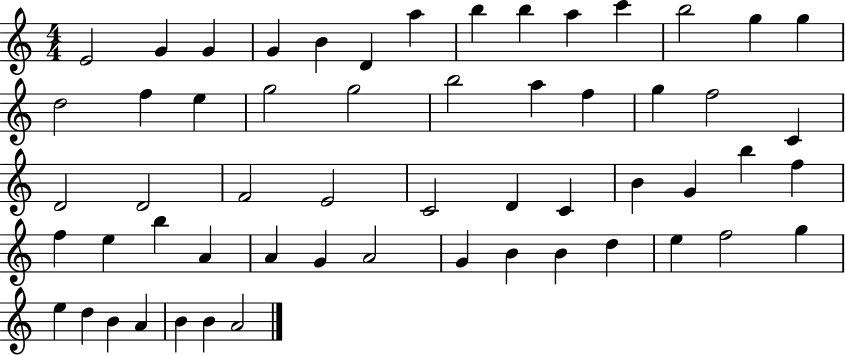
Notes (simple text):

E4/h G4/q G4/q G4/q B4/q D4/q A5/q B5/q B5/q A5/q C6/q B5/h G5/q G5/q D5/h F5/q E5/q G5/h G5/h B5/h A5/q F5/q G5/q F5/h C4/q D4/h D4/h F4/h E4/h C4/h D4/q C4/q B4/q G4/q B5/q F5/q F5/q E5/q B5/q A4/q A4/q G4/q A4/h G4/q B4/q B4/q D5/q E5/q F5/h G5/q E5/q D5/q B4/q A4/q B4/q B4/q A4/h